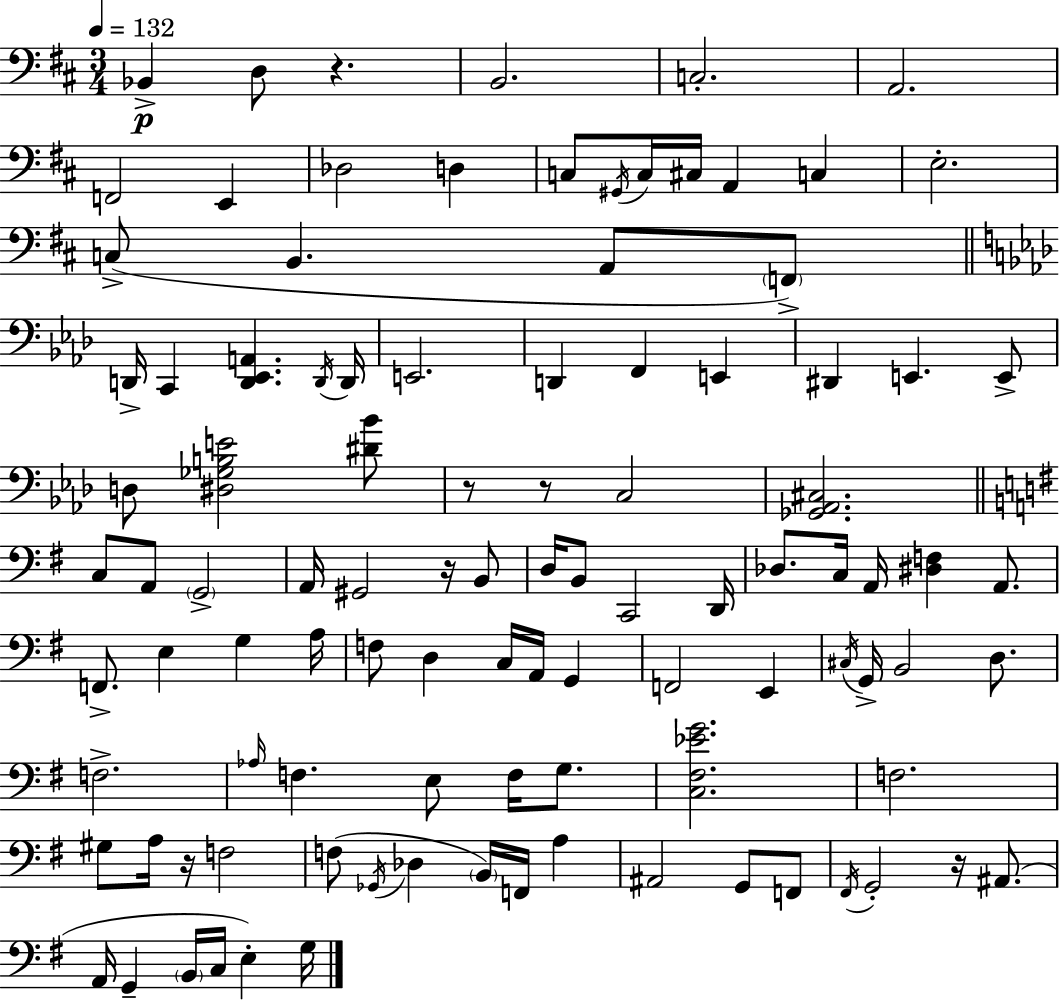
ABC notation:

X:1
T:
M:3/4
L:1/8
Q:1/4=132
K:D clef=bass
!p!!accent!_B,,2 D, z3 | B,,6 | .=C,6 | A,,6 |
=F,,4 E,,2 | _D,4 =D,2 | =C, {/^G,,/2} =C,/2 ^C,/2 A,,2 =C,2 | .E,6 |
(!accent!=C, B,,3 A,, !accent!=F,,) ||
K:Fm clef=bass
!accent!=D,,/2 C,,2 [=D,,E,,=A,,]3 {/=D,,/2} =D,,/2 | =E,,6 | =D,,2 F,,2 =E,,2 | ^D,,2 =E,,3 !accent!=E,, |
=D, [^D,_G,=B,=E]4 [^D_B] | z z C,4 | [_G,,A,,^C,]6 ||
K:G clef=bass
C, A,, !accent!G,,4 | A,,/2 ^G,,4 z/2 B,, | D,/2 B,, C,,4 D,,/2 | _D,3/2 C,/2 A,,/2 [^D,=F,]2 A,,3/2 |
!accent!=F,,3/2 E,2 G,2 A,/2 | =F, D,2 C,/2 A,,/2 G,,2 | =F,,4 E,,2 | {/^C,/2} !accent!G,,/2 B,,4 D,3/2 |
!accent!=F,6 | {_A,/2} =F,3 E, =F,/2 G,3/2 | [C,F,_EG]6 | =F,6 |
^G, A,/2 z/2 =F,4 | (=F, {/_G,,/2} _D,2 B,,/2) =F,,/2 A,2 | ^A,,4 G,, =F,, | {/F,,/2} .G,,4 z/2 (^A,,3/2 |
A,,/2 !tenuto!G,,2 B,,/2 C,/2 .E,2) G,/2 |]